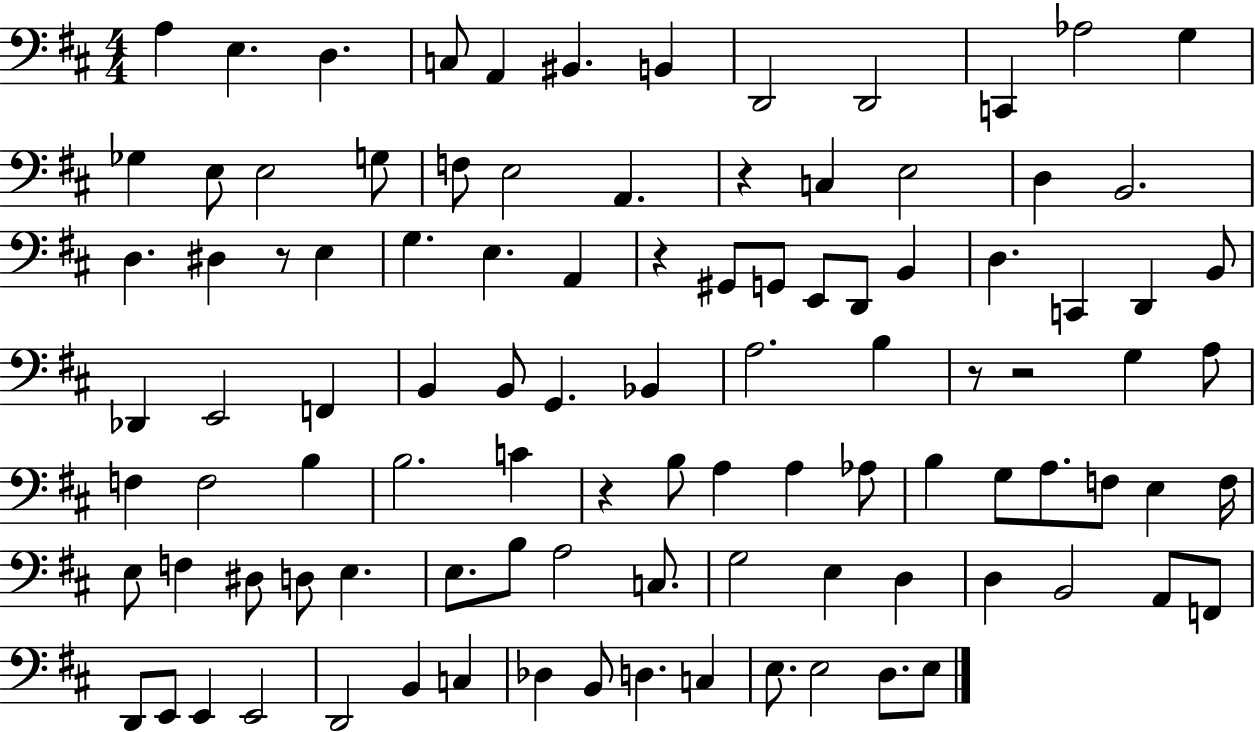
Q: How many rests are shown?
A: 6